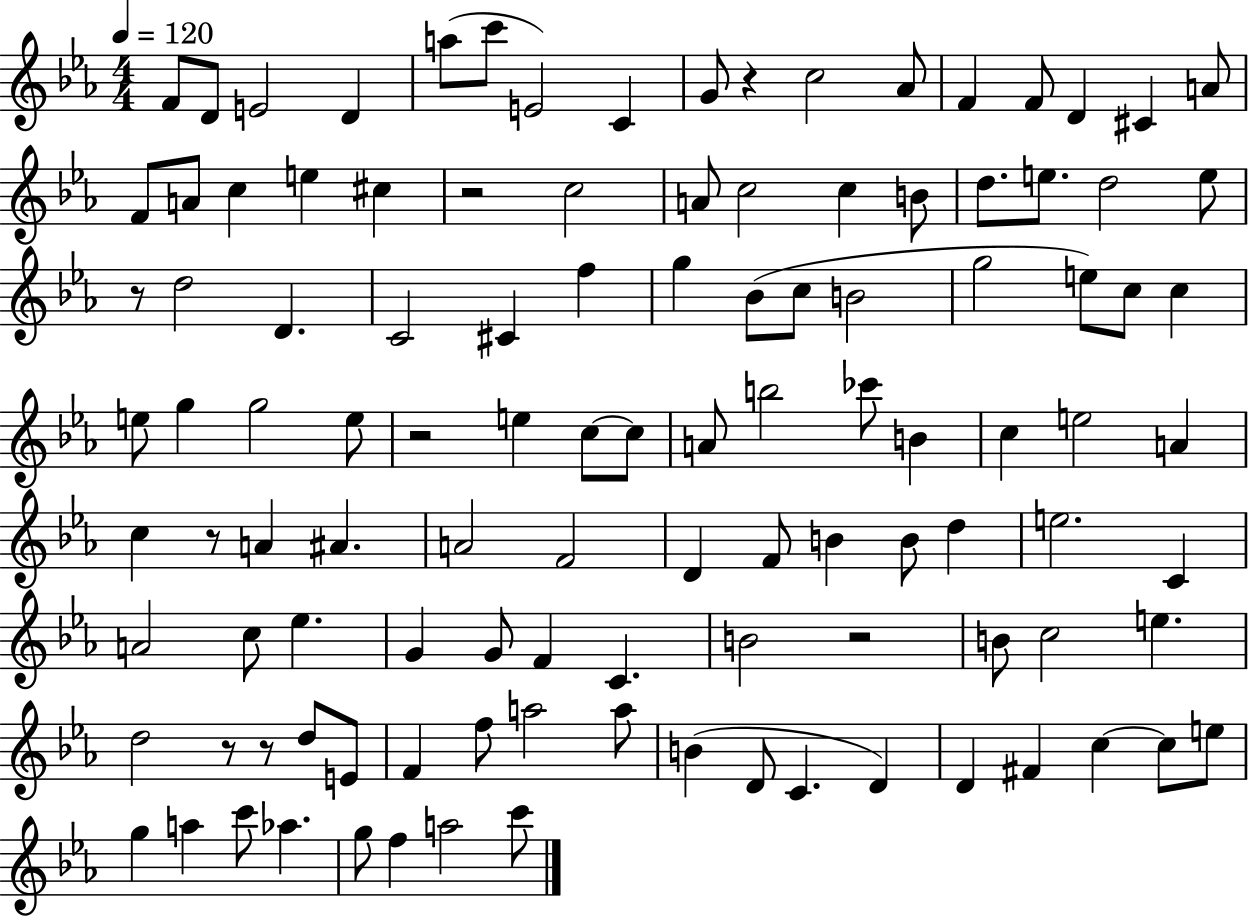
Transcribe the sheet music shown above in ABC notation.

X:1
T:
M:4/4
L:1/8
Q:1/4=120
K:Eb
F D =E4 D2 | (=a c' =E4) C2 | G z2 c4 A | F2 F D2 ^C2 =A |
F =A c2 =e2 ^c2 | z4 c4 | =A c4 c2 =B | d3/2 =e3/2 d4 =e |
z d4 D3 | C4 ^C2 f2 | g2 (B c =B4 | g4 =e) c c2 |
=e g2 g4 =e | z4 =e2 c- c | =A =b4 _c' =B2 | c2 =e4 =A2 |
c2 z =A2 ^A3 | =A4 F4 | D2 F =B2 =B d2 | =e6 C2 |
=A4 c e3 | G2 G F2 C3 | =B4 z4 | =B c4 =e3 |
d4 z z d =E | F2 f =a4 =a | (=B2 D C3 D2) | D2 ^F2 c2- c =e |
g2 =a2 c' _a3 | g f2 =a4 c' |]